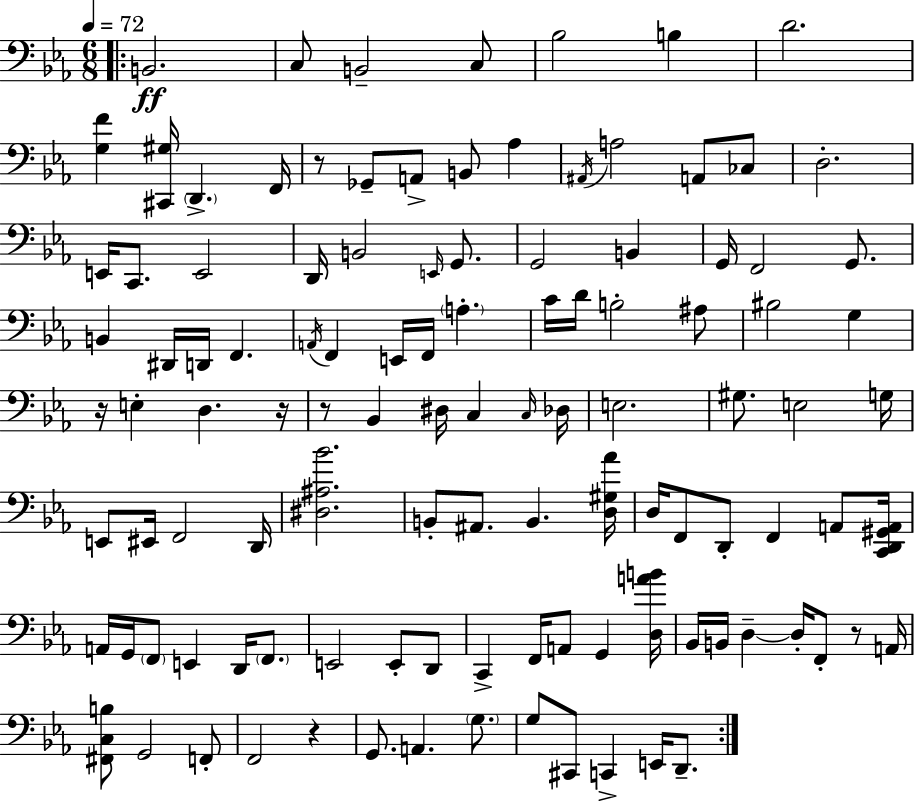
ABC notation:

X:1
T:
M:6/8
L:1/8
Q:1/4=72
K:Eb clef=bass
|: !ff!=B,,6 | C, !tenuto!=B,,4 C, | B,4 =B,2 | D6 |
[G,F]2 [^C,,^G,]/2 !accent!D,,3 F,,/2 | z !tenuto!_G,, !accent!=A,, =B,, _A,2 | {/^A,,/2} =A,4 =A,, _C, | .D,6 |
=E,,/2 C,,3/2 =E,,4 | D,,/2 =B,,4 {=E,,/2} G,,3/2 | G,,4 =B,,2 | G,,/2 F,,4 G,,3/2 |
=B,,2 ^D,,/2 =D,,/2 F,,3 | {/=A,,/2} F,,2 =E,,/2 F,,/2 .=A,3 | C/2 D/2 .=B,4 ^A, | ^B,4 G,2 |
z/2 .=E,2 D,3 z/2 | z B,,2 ^D,/2 C,2 {C,/2} _D,/2 | =E,6 | ^G,3/2 =E,4 =G,/2 |
=E,, ^E,,/2 F,,4 D,,/2 | [^D,^A,B]6 | .=B,, ^A,,3/2 =B,,3 [D,^G,_A]/2 | D,/2 F,, .D,, F,,2 =A,, [C,,D,,^G,,=A,,]/2 |
=A,,/2 G,,/2 F,, =E,,2 D,,/2 F,,3/2 | =E,,4 .=E,, D,, | !accent!C,,2 F,,/2 =A,, G,,2 [D,=A=B]/2 | B,,/2 =B,,/2 !tenuto!D,2- .D,/2 .F,, z =A,,/2 |
[^F,,C,=B,] G,,4 .=F,, | F,,4 z2 | G,,3/2 =A,,3 G,3/2 | G, ^C,, !accent!=C,,2 =E,,/2 !tenuto!D,,3/2 :|